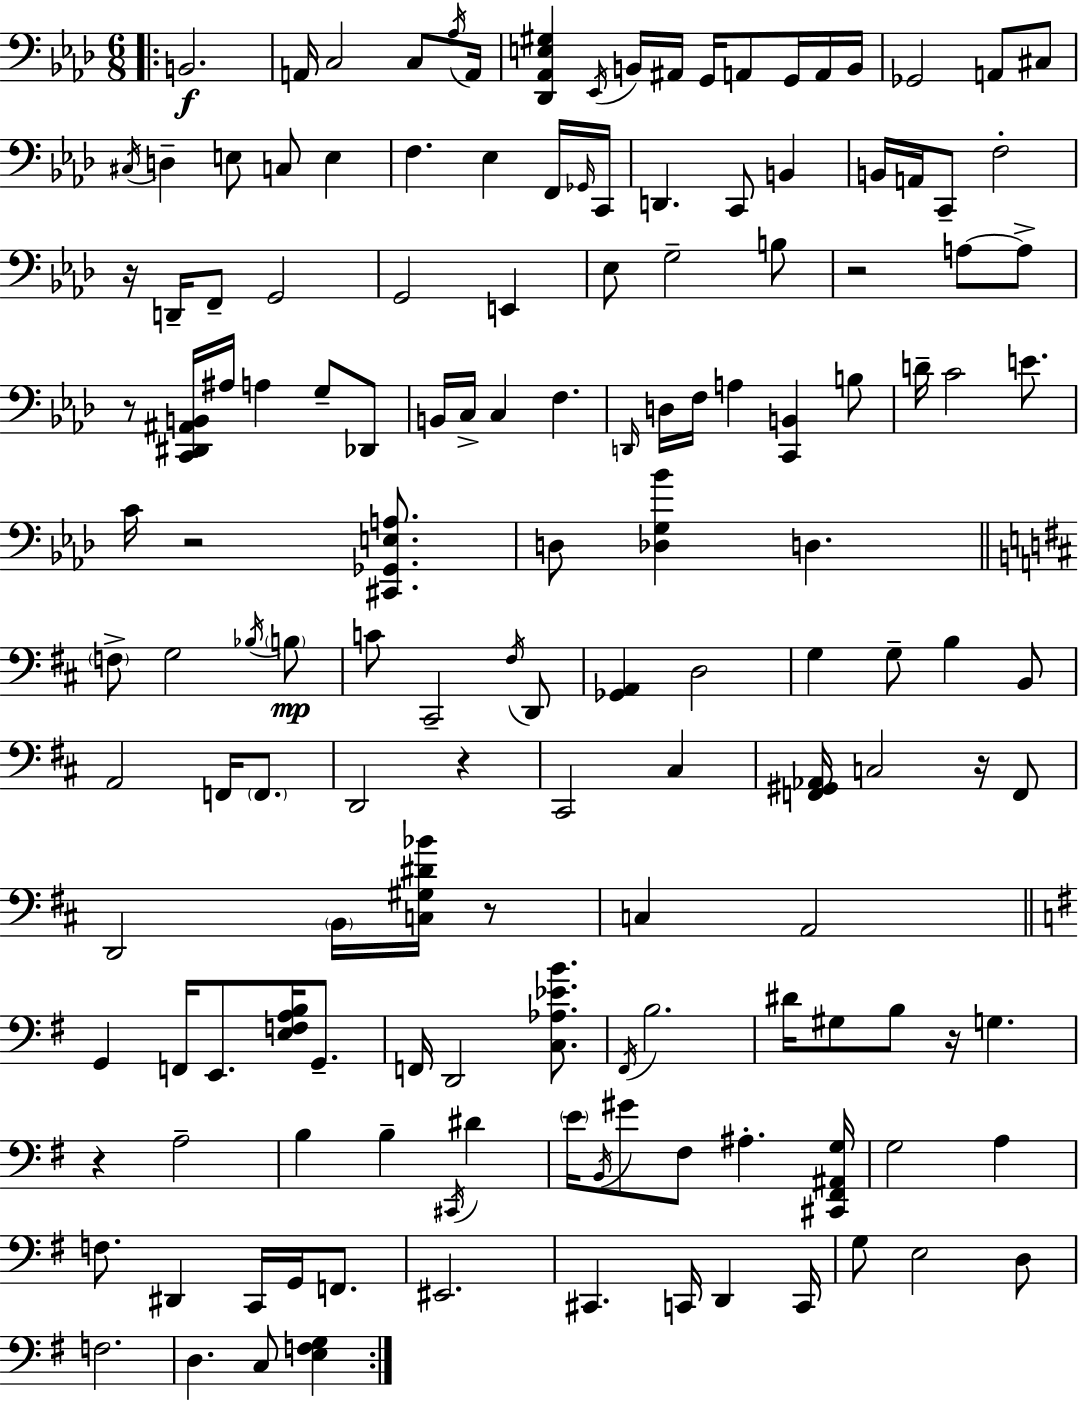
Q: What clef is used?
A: bass